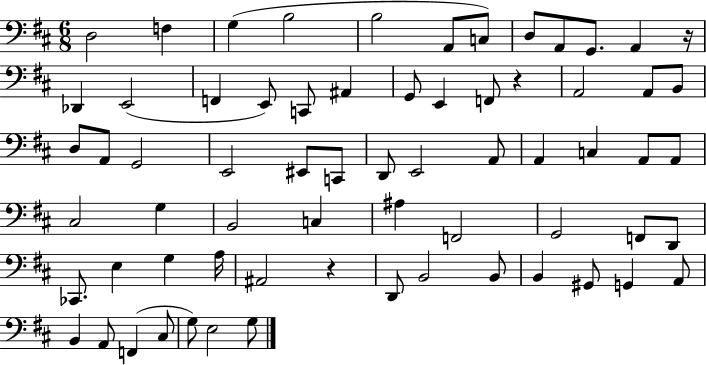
D3/h F3/q G3/q B3/h B3/h A2/e C3/e D3/e A2/e G2/e. A2/q R/s Db2/q E2/h F2/q E2/e C2/e A#2/q G2/e E2/q F2/e R/q A2/h A2/e B2/e D3/e A2/e G2/h E2/h E#2/e C2/e D2/e E2/h A2/e A2/q C3/q A2/e A2/e C#3/h G3/q B2/h C3/q A#3/q F2/h G2/h F2/e D2/e Cb2/e. E3/q G3/q A3/s A#2/h R/q D2/e B2/h B2/e B2/q G#2/e G2/q A2/e B2/q A2/e F2/q C#3/e G3/e E3/h G3/e